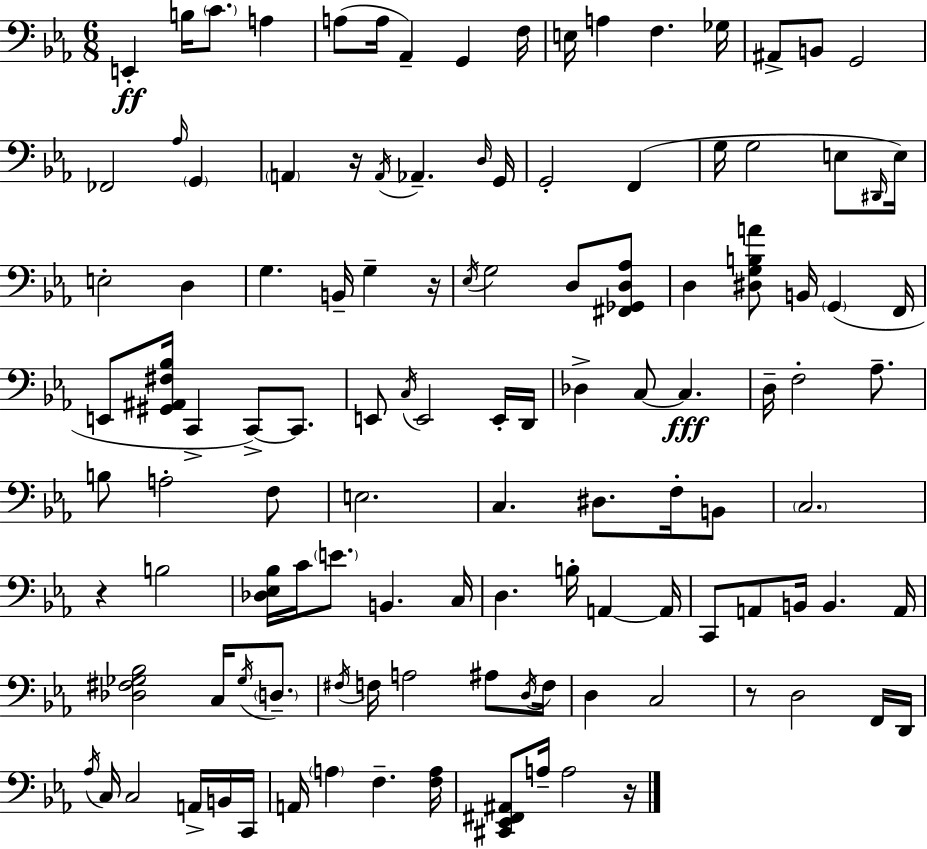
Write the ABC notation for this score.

X:1
T:
M:6/8
L:1/8
K:Cm clef=bass
!ff!.=E,,2 =B,/2 C3/2 =A,2 | (=A, =A,/2 !tenuto!_A,,2) G,,2 F,/2 | =E,/2 =A,2 F,3 _G,/2 | !accent!^A,, =B,, G,,4 |
_F,,4 {A,/2} G,,2 | =A,,2 z/2 {/=A,,/2} !tenuto!_A,,3 {D,/2} G,,/2 | .G,,4 (F,,2 | G,/2 G,4 =E, {^D,,/2} =E,/2) |
.=E,4 D,2 | G,3 !tenuto!=B,,/2 !tenuto!G,2 z/2 | {/E,/2} G,4 D, [^F,,_G,,D,A,] | D,2 [^D,G,=B,=A] =B,,/2 (G,,2 F,,/2 |
=E,, [^G,,^A,,^F,B,]/2 !accent!C,,2 !accent!C,,-) C,,3/2 | =E,, {/C,/2} =E,,4 .=E,,/2 D,,/2 | !accent!_D,2 C,- !fff!C,3 | !tenuto!D,/2 .F,4 !tenuto!A,3/2 |
=B, .=A,4 F, | =E,6 | C,3 ^D,3/2 .F,/2 =B,, | C,6 |
z2 =B,4 | [_D,E,B,]/2 C/2 =E3/2 =B,,3 C,/2 | D,3 .=B,/2 =A,,2- =A,,/2 | C,, =A,, =B,,/2 =B,,3 =A,,/2 |
[_D,^F,_G,B,]4 C,/2 {/_G,/2} !tenuto!=D,3/2 | {/^F,/2} =F,/2 =A,4 ^A, {/D,/2} =F,/2 | D,2 C,4 | z D,4 F,,/2 D,,/2 |
{/A,/2} C,/2 C,4 !accent!=A,,/2 =B,,/2 C,,/2 | =A,,/2 =A,2 !tenuto!F,3 [F,=A,]/2 | [^C,,E,,^F,,^A,,] !tenuto!=A,/2 =A,4 z/2 |]